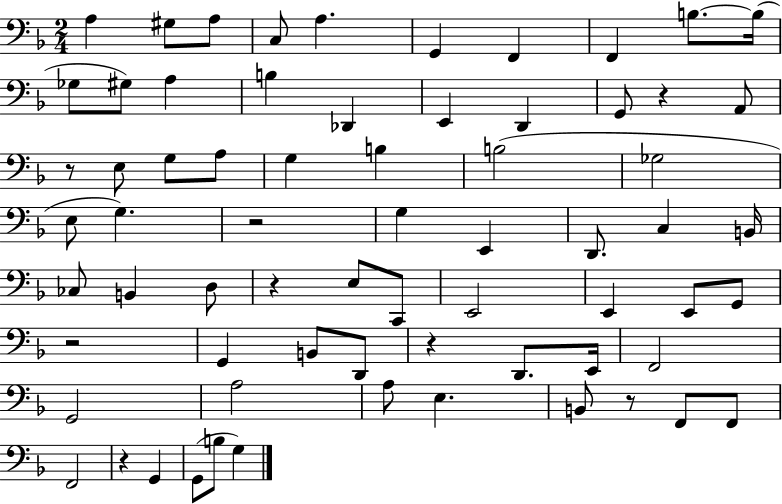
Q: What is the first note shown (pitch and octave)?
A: A3